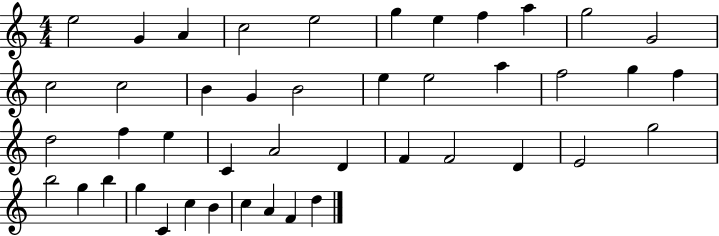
{
  \clef treble
  \numericTimeSignature
  \time 4/4
  \key c \major
  e''2 g'4 a'4 | c''2 e''2 | g''4 e''4 f''4 a''4 | g''2 g'2 | \break c''2 c''2 | b'4 g'4 b'2 | e''4 e''2 a''4 | f''2 g''4 f''4 | \break d''2 f''4 e''4 | c'4 a'2 d'4 | f'4 f'2 d'4 | e'2 g''2 | \break b''2 g''4 b''4 | g''4 c'4 c''4 b'4 | c''4 a'4 f'4 d''4 | \bar "|."
}